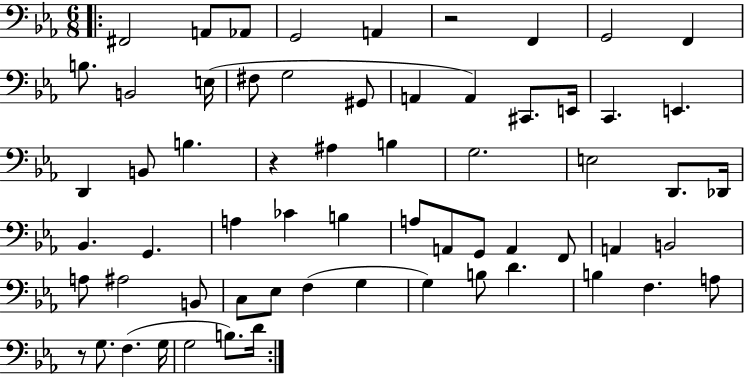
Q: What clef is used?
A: bass